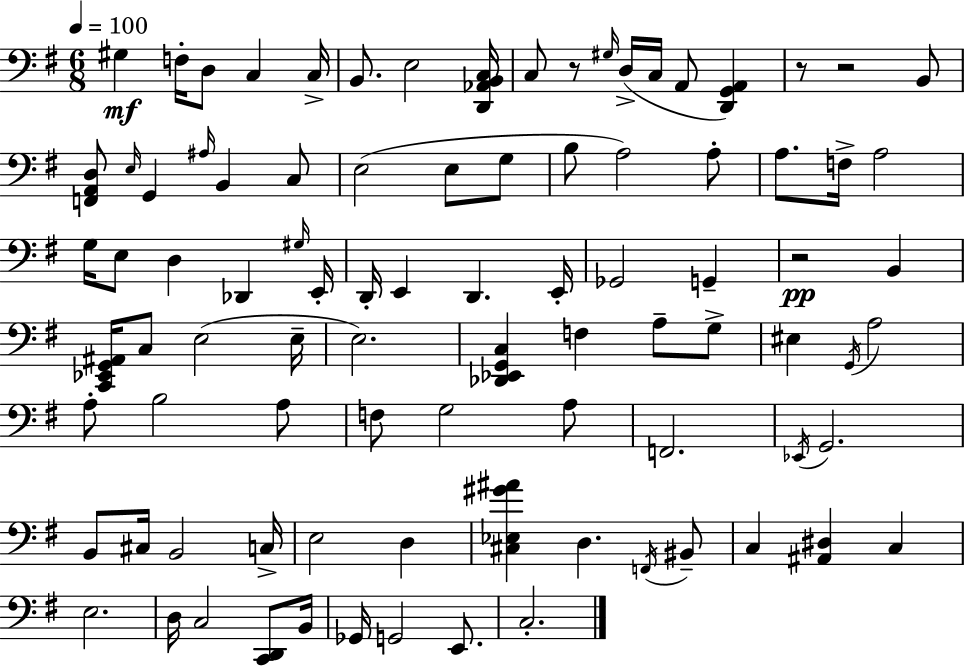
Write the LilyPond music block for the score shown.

{
  \clef bass
  \numericTimeSignature
  \time 6/8
  \key e \minor
  \tempo 4 = 100
  gis4\mf f16-. d8 c4 c16-> | b,8. e2 <d, aes, b, c>16 | c8 r8 \grace { gis16 }( d16-> c16 a,8 <d, g, a,>4) | r8 r2 b,8 | \break <f, a, d>8 \grace { e16 } g,4 \grace { ais16 } b,4 c8 | e2( e8 g8 | b8 a2) a8-. | a8. f16-> a2 | \break g16 e8 d4 des,4 \grace { gis16 } e,16-. | d,16-. e,4 d,4. e,16-. | ges,2 g,4-- | r2\pp b,4 | \break <c, ees, g, ais,>16 c8 e2( e16-- | e2.) | <des, ees, g, c>4 f4 a8-- g8-> | eis4 \acciaccatura { g,16 } a2 | \break a8-. b2 a8 | f8 g2 a8 | f,2. | \acciaccatura { ees,16 } g,2. | \break b,8 cis16 b,2 c16-> | e2 d4 | <cis ees gis' ais'>4 d4. \acciaccatura { f,16 } bis,8-- | c4 <ais, dis>4 c4 | \break e2. | d16 c2 <c, d,>8 b,16 | ges,16 g,2 e,8. | c2.-. | \break \bar "|."
}